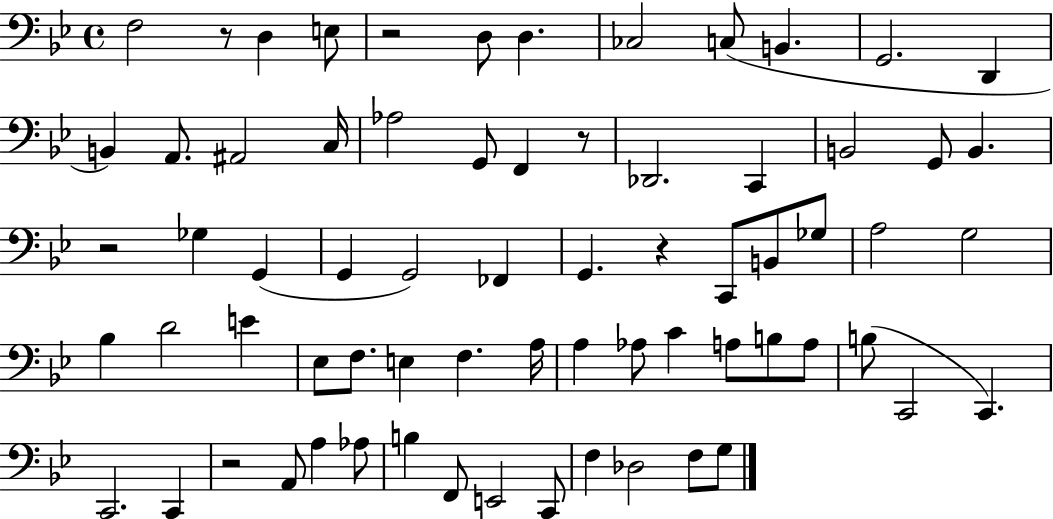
F3/h R/e D3/q E3/e R/h D3/e D3/q. Cb3/h C3/e B2/q. G2/h. D2/q B2/q A2/e. A#2/h C3/s Ab3/h G2/e F2/q R/e Db2/h. C2/q B2/h G2/e B2/q. R/h Gb3/q G2/q G2/q G2/h Fb2/q G2/q. R/q C2/e B2/e Gb3/e A3/h G3/h Bb3/q D4/h E4/q Eb3/e F3/e. E3/q F3/q. A3/s A3/q Ab3/e C4/q A3/e B3/e A3/e B3/e C2/h C2/q. C2/h. C2/q R/h A2/e A3/q Ab3/e B3/q F2/e E2/h C2/e F3/q Db3/h F3/e G3/e